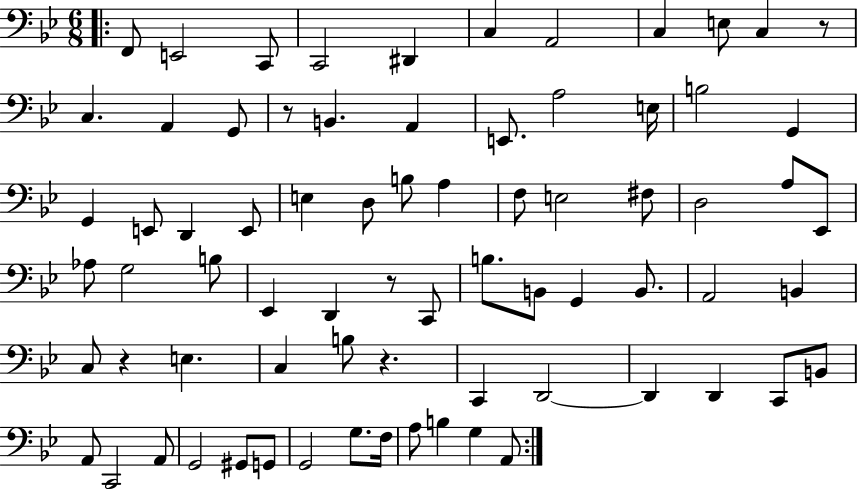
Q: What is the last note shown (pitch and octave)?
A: A2